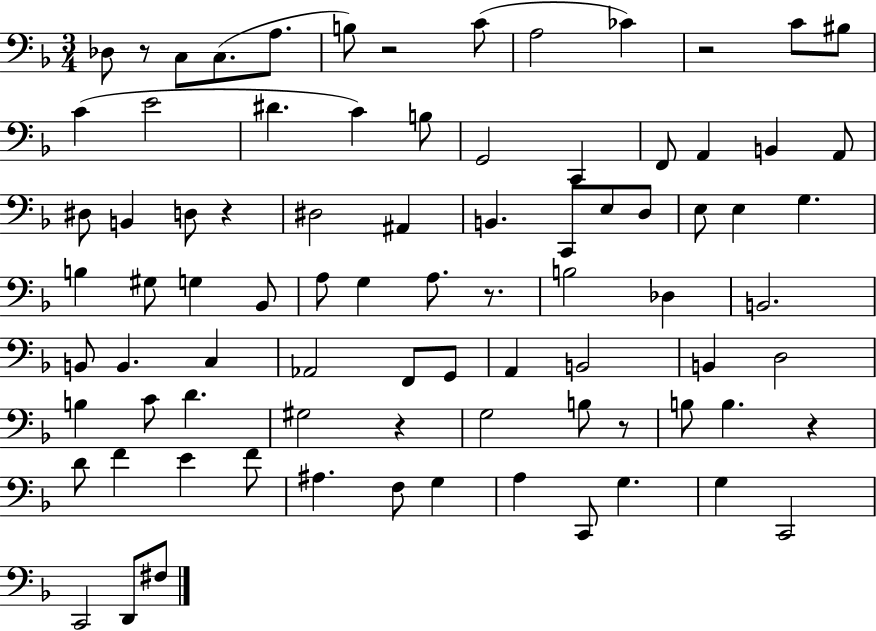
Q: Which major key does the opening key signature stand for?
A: F major